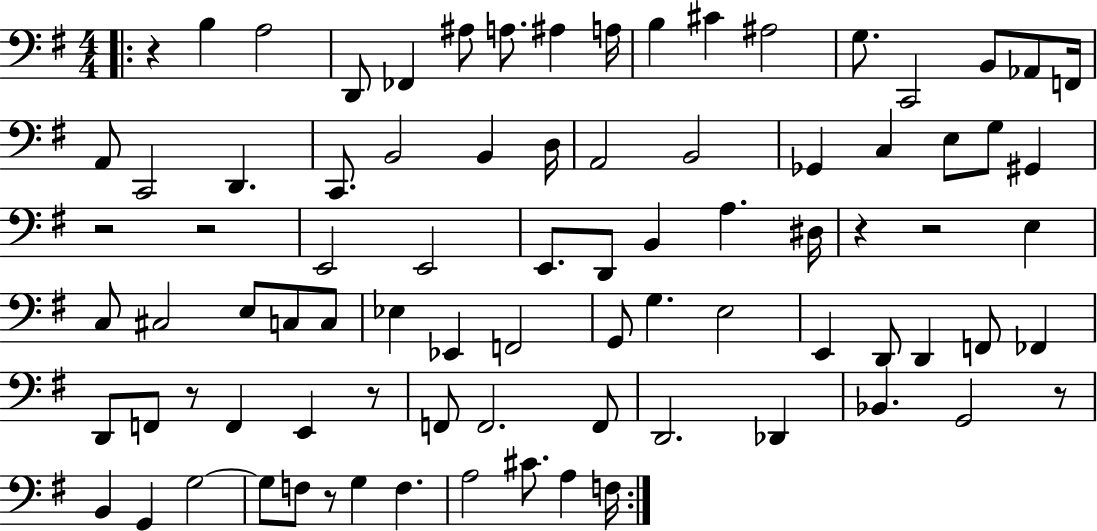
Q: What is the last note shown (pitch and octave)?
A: F3